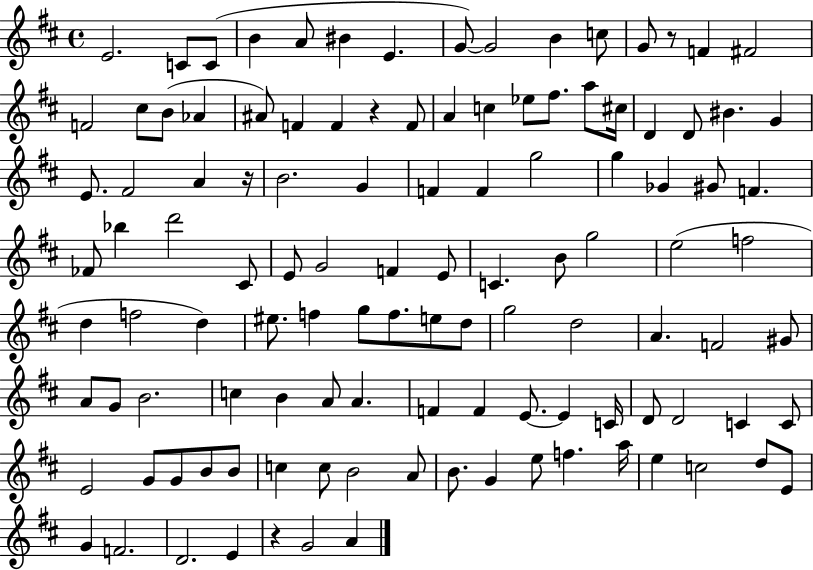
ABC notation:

X:1
T:
M:C
L:1/8
K:D
E6 =C (=C | B2 A ^B2 E3 | G-) G4 B2 =c | G z =F2 ^F4 |
=F4 c (B _A2 | ^A) =F2 =F2 z2 =F | A2 =c2 _e f3/2 a ^c/2 | D2 D ^B3 G2 |
E3/2 F4 A2 z/2 | B6 G2 | =F2 =F2 g4 | g2 _G2 ^G =F3 |
_F _b2 d'4 C | E G4 =F2 E | =C3 B g4 | (e4 =f4 |
d2 =f4 d2) | ^e3/2 =f2 g =f3/2 =e d | g4 d4 | A3 =F4 ^G |
A G B6 | =c2 B2 A A3 | =F2 =F2 E3/2- E2 =C/2 | D D4 =C2 =C |
E4 G G B B | =c2 =c B4 A | B3/2 G2 e =f3 a/2 | e2 =c4 d E |
G2 =F6 | D6 E2 | z2 G4 A2 |]